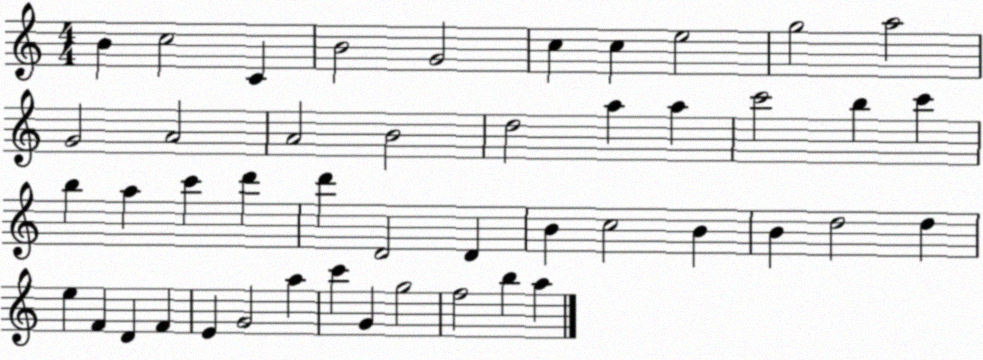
X:1
T:
M:4/4
L:1/8
K:C
B2 c4 C2 | B4 G4 | c2 c2 e4 | g4 a4 |
G4 A4 | A4 B4 | d4 a2 a2 | c'4 b2 c'2 |
b2 a2 c'2 d'2 | d'2 D4 D2 | B2 c4 B2 | B2 d4 d2 |
e2 F2 D2 F2 | E2 G4 a2 | c'2 G2 g4 | f4 b2 a2 |]